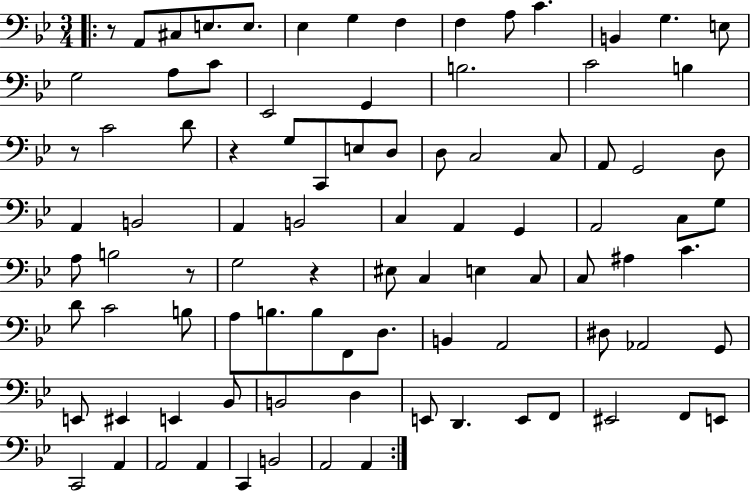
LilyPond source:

{
  \clef bass
  \numericTimeSignature
  \time 3/4
  \key bes \major
  \repeat volta 2 { \bar ".|:" r8 a,8 cis8 e8. e8. | ees4 g4 f4 | f4 a8 c'4. | b,4 g4. e8 | \break g2 a8 c'8 | ees,2 g,4 | b2. | c'2 b4 | \break r8 c'2 d'8 | r4 g8 c,8 e8 d8 | d8 c2 c8 | a,8 g,2 d8 | \break a,4 b,2 | a,4 b,2 | c4 a,4 g,4 | a,2 c8 g8 | \break a8 b2 r8 | g2 r4 | eis8 c4 e4 c8 | c8 ais4 c'4. | \break d'8 c'2 b8 | a8 b8. b8 f,8 d8. | b,4 a,2 | dis8 aes,2 g,8 | \break e,8 eis,4 e,4 bes,8 | b,2 d4 | e,8 d,4. e,8 f,8 | eis,2 f,8 e,8 | \break c,2 a,4 | a,2 a,4 | c,4 b,2 | a,2 a,4 | \break }
}